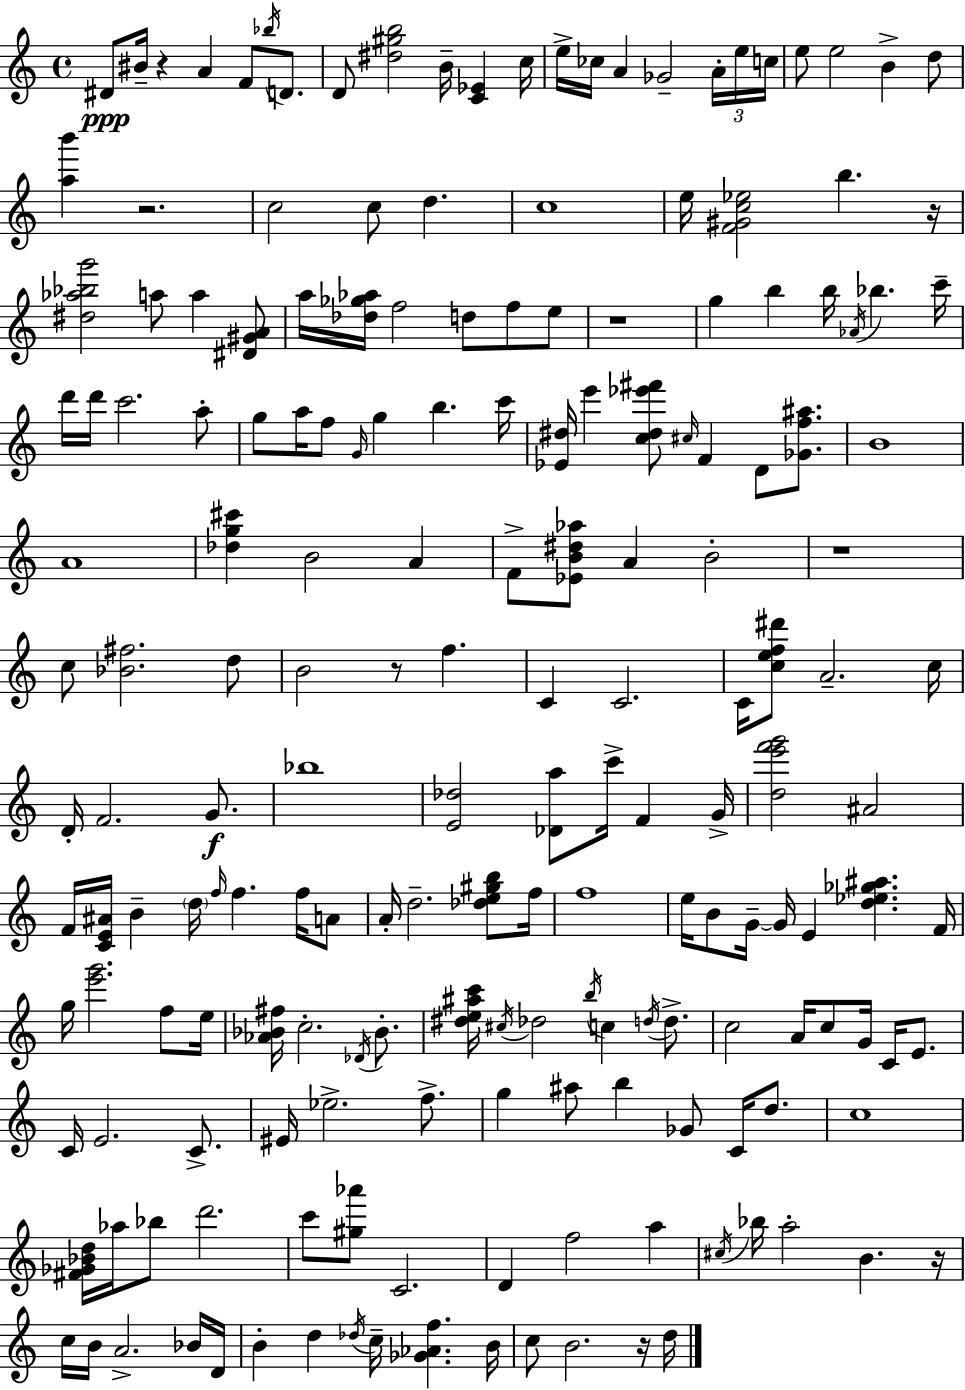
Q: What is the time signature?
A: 4/4